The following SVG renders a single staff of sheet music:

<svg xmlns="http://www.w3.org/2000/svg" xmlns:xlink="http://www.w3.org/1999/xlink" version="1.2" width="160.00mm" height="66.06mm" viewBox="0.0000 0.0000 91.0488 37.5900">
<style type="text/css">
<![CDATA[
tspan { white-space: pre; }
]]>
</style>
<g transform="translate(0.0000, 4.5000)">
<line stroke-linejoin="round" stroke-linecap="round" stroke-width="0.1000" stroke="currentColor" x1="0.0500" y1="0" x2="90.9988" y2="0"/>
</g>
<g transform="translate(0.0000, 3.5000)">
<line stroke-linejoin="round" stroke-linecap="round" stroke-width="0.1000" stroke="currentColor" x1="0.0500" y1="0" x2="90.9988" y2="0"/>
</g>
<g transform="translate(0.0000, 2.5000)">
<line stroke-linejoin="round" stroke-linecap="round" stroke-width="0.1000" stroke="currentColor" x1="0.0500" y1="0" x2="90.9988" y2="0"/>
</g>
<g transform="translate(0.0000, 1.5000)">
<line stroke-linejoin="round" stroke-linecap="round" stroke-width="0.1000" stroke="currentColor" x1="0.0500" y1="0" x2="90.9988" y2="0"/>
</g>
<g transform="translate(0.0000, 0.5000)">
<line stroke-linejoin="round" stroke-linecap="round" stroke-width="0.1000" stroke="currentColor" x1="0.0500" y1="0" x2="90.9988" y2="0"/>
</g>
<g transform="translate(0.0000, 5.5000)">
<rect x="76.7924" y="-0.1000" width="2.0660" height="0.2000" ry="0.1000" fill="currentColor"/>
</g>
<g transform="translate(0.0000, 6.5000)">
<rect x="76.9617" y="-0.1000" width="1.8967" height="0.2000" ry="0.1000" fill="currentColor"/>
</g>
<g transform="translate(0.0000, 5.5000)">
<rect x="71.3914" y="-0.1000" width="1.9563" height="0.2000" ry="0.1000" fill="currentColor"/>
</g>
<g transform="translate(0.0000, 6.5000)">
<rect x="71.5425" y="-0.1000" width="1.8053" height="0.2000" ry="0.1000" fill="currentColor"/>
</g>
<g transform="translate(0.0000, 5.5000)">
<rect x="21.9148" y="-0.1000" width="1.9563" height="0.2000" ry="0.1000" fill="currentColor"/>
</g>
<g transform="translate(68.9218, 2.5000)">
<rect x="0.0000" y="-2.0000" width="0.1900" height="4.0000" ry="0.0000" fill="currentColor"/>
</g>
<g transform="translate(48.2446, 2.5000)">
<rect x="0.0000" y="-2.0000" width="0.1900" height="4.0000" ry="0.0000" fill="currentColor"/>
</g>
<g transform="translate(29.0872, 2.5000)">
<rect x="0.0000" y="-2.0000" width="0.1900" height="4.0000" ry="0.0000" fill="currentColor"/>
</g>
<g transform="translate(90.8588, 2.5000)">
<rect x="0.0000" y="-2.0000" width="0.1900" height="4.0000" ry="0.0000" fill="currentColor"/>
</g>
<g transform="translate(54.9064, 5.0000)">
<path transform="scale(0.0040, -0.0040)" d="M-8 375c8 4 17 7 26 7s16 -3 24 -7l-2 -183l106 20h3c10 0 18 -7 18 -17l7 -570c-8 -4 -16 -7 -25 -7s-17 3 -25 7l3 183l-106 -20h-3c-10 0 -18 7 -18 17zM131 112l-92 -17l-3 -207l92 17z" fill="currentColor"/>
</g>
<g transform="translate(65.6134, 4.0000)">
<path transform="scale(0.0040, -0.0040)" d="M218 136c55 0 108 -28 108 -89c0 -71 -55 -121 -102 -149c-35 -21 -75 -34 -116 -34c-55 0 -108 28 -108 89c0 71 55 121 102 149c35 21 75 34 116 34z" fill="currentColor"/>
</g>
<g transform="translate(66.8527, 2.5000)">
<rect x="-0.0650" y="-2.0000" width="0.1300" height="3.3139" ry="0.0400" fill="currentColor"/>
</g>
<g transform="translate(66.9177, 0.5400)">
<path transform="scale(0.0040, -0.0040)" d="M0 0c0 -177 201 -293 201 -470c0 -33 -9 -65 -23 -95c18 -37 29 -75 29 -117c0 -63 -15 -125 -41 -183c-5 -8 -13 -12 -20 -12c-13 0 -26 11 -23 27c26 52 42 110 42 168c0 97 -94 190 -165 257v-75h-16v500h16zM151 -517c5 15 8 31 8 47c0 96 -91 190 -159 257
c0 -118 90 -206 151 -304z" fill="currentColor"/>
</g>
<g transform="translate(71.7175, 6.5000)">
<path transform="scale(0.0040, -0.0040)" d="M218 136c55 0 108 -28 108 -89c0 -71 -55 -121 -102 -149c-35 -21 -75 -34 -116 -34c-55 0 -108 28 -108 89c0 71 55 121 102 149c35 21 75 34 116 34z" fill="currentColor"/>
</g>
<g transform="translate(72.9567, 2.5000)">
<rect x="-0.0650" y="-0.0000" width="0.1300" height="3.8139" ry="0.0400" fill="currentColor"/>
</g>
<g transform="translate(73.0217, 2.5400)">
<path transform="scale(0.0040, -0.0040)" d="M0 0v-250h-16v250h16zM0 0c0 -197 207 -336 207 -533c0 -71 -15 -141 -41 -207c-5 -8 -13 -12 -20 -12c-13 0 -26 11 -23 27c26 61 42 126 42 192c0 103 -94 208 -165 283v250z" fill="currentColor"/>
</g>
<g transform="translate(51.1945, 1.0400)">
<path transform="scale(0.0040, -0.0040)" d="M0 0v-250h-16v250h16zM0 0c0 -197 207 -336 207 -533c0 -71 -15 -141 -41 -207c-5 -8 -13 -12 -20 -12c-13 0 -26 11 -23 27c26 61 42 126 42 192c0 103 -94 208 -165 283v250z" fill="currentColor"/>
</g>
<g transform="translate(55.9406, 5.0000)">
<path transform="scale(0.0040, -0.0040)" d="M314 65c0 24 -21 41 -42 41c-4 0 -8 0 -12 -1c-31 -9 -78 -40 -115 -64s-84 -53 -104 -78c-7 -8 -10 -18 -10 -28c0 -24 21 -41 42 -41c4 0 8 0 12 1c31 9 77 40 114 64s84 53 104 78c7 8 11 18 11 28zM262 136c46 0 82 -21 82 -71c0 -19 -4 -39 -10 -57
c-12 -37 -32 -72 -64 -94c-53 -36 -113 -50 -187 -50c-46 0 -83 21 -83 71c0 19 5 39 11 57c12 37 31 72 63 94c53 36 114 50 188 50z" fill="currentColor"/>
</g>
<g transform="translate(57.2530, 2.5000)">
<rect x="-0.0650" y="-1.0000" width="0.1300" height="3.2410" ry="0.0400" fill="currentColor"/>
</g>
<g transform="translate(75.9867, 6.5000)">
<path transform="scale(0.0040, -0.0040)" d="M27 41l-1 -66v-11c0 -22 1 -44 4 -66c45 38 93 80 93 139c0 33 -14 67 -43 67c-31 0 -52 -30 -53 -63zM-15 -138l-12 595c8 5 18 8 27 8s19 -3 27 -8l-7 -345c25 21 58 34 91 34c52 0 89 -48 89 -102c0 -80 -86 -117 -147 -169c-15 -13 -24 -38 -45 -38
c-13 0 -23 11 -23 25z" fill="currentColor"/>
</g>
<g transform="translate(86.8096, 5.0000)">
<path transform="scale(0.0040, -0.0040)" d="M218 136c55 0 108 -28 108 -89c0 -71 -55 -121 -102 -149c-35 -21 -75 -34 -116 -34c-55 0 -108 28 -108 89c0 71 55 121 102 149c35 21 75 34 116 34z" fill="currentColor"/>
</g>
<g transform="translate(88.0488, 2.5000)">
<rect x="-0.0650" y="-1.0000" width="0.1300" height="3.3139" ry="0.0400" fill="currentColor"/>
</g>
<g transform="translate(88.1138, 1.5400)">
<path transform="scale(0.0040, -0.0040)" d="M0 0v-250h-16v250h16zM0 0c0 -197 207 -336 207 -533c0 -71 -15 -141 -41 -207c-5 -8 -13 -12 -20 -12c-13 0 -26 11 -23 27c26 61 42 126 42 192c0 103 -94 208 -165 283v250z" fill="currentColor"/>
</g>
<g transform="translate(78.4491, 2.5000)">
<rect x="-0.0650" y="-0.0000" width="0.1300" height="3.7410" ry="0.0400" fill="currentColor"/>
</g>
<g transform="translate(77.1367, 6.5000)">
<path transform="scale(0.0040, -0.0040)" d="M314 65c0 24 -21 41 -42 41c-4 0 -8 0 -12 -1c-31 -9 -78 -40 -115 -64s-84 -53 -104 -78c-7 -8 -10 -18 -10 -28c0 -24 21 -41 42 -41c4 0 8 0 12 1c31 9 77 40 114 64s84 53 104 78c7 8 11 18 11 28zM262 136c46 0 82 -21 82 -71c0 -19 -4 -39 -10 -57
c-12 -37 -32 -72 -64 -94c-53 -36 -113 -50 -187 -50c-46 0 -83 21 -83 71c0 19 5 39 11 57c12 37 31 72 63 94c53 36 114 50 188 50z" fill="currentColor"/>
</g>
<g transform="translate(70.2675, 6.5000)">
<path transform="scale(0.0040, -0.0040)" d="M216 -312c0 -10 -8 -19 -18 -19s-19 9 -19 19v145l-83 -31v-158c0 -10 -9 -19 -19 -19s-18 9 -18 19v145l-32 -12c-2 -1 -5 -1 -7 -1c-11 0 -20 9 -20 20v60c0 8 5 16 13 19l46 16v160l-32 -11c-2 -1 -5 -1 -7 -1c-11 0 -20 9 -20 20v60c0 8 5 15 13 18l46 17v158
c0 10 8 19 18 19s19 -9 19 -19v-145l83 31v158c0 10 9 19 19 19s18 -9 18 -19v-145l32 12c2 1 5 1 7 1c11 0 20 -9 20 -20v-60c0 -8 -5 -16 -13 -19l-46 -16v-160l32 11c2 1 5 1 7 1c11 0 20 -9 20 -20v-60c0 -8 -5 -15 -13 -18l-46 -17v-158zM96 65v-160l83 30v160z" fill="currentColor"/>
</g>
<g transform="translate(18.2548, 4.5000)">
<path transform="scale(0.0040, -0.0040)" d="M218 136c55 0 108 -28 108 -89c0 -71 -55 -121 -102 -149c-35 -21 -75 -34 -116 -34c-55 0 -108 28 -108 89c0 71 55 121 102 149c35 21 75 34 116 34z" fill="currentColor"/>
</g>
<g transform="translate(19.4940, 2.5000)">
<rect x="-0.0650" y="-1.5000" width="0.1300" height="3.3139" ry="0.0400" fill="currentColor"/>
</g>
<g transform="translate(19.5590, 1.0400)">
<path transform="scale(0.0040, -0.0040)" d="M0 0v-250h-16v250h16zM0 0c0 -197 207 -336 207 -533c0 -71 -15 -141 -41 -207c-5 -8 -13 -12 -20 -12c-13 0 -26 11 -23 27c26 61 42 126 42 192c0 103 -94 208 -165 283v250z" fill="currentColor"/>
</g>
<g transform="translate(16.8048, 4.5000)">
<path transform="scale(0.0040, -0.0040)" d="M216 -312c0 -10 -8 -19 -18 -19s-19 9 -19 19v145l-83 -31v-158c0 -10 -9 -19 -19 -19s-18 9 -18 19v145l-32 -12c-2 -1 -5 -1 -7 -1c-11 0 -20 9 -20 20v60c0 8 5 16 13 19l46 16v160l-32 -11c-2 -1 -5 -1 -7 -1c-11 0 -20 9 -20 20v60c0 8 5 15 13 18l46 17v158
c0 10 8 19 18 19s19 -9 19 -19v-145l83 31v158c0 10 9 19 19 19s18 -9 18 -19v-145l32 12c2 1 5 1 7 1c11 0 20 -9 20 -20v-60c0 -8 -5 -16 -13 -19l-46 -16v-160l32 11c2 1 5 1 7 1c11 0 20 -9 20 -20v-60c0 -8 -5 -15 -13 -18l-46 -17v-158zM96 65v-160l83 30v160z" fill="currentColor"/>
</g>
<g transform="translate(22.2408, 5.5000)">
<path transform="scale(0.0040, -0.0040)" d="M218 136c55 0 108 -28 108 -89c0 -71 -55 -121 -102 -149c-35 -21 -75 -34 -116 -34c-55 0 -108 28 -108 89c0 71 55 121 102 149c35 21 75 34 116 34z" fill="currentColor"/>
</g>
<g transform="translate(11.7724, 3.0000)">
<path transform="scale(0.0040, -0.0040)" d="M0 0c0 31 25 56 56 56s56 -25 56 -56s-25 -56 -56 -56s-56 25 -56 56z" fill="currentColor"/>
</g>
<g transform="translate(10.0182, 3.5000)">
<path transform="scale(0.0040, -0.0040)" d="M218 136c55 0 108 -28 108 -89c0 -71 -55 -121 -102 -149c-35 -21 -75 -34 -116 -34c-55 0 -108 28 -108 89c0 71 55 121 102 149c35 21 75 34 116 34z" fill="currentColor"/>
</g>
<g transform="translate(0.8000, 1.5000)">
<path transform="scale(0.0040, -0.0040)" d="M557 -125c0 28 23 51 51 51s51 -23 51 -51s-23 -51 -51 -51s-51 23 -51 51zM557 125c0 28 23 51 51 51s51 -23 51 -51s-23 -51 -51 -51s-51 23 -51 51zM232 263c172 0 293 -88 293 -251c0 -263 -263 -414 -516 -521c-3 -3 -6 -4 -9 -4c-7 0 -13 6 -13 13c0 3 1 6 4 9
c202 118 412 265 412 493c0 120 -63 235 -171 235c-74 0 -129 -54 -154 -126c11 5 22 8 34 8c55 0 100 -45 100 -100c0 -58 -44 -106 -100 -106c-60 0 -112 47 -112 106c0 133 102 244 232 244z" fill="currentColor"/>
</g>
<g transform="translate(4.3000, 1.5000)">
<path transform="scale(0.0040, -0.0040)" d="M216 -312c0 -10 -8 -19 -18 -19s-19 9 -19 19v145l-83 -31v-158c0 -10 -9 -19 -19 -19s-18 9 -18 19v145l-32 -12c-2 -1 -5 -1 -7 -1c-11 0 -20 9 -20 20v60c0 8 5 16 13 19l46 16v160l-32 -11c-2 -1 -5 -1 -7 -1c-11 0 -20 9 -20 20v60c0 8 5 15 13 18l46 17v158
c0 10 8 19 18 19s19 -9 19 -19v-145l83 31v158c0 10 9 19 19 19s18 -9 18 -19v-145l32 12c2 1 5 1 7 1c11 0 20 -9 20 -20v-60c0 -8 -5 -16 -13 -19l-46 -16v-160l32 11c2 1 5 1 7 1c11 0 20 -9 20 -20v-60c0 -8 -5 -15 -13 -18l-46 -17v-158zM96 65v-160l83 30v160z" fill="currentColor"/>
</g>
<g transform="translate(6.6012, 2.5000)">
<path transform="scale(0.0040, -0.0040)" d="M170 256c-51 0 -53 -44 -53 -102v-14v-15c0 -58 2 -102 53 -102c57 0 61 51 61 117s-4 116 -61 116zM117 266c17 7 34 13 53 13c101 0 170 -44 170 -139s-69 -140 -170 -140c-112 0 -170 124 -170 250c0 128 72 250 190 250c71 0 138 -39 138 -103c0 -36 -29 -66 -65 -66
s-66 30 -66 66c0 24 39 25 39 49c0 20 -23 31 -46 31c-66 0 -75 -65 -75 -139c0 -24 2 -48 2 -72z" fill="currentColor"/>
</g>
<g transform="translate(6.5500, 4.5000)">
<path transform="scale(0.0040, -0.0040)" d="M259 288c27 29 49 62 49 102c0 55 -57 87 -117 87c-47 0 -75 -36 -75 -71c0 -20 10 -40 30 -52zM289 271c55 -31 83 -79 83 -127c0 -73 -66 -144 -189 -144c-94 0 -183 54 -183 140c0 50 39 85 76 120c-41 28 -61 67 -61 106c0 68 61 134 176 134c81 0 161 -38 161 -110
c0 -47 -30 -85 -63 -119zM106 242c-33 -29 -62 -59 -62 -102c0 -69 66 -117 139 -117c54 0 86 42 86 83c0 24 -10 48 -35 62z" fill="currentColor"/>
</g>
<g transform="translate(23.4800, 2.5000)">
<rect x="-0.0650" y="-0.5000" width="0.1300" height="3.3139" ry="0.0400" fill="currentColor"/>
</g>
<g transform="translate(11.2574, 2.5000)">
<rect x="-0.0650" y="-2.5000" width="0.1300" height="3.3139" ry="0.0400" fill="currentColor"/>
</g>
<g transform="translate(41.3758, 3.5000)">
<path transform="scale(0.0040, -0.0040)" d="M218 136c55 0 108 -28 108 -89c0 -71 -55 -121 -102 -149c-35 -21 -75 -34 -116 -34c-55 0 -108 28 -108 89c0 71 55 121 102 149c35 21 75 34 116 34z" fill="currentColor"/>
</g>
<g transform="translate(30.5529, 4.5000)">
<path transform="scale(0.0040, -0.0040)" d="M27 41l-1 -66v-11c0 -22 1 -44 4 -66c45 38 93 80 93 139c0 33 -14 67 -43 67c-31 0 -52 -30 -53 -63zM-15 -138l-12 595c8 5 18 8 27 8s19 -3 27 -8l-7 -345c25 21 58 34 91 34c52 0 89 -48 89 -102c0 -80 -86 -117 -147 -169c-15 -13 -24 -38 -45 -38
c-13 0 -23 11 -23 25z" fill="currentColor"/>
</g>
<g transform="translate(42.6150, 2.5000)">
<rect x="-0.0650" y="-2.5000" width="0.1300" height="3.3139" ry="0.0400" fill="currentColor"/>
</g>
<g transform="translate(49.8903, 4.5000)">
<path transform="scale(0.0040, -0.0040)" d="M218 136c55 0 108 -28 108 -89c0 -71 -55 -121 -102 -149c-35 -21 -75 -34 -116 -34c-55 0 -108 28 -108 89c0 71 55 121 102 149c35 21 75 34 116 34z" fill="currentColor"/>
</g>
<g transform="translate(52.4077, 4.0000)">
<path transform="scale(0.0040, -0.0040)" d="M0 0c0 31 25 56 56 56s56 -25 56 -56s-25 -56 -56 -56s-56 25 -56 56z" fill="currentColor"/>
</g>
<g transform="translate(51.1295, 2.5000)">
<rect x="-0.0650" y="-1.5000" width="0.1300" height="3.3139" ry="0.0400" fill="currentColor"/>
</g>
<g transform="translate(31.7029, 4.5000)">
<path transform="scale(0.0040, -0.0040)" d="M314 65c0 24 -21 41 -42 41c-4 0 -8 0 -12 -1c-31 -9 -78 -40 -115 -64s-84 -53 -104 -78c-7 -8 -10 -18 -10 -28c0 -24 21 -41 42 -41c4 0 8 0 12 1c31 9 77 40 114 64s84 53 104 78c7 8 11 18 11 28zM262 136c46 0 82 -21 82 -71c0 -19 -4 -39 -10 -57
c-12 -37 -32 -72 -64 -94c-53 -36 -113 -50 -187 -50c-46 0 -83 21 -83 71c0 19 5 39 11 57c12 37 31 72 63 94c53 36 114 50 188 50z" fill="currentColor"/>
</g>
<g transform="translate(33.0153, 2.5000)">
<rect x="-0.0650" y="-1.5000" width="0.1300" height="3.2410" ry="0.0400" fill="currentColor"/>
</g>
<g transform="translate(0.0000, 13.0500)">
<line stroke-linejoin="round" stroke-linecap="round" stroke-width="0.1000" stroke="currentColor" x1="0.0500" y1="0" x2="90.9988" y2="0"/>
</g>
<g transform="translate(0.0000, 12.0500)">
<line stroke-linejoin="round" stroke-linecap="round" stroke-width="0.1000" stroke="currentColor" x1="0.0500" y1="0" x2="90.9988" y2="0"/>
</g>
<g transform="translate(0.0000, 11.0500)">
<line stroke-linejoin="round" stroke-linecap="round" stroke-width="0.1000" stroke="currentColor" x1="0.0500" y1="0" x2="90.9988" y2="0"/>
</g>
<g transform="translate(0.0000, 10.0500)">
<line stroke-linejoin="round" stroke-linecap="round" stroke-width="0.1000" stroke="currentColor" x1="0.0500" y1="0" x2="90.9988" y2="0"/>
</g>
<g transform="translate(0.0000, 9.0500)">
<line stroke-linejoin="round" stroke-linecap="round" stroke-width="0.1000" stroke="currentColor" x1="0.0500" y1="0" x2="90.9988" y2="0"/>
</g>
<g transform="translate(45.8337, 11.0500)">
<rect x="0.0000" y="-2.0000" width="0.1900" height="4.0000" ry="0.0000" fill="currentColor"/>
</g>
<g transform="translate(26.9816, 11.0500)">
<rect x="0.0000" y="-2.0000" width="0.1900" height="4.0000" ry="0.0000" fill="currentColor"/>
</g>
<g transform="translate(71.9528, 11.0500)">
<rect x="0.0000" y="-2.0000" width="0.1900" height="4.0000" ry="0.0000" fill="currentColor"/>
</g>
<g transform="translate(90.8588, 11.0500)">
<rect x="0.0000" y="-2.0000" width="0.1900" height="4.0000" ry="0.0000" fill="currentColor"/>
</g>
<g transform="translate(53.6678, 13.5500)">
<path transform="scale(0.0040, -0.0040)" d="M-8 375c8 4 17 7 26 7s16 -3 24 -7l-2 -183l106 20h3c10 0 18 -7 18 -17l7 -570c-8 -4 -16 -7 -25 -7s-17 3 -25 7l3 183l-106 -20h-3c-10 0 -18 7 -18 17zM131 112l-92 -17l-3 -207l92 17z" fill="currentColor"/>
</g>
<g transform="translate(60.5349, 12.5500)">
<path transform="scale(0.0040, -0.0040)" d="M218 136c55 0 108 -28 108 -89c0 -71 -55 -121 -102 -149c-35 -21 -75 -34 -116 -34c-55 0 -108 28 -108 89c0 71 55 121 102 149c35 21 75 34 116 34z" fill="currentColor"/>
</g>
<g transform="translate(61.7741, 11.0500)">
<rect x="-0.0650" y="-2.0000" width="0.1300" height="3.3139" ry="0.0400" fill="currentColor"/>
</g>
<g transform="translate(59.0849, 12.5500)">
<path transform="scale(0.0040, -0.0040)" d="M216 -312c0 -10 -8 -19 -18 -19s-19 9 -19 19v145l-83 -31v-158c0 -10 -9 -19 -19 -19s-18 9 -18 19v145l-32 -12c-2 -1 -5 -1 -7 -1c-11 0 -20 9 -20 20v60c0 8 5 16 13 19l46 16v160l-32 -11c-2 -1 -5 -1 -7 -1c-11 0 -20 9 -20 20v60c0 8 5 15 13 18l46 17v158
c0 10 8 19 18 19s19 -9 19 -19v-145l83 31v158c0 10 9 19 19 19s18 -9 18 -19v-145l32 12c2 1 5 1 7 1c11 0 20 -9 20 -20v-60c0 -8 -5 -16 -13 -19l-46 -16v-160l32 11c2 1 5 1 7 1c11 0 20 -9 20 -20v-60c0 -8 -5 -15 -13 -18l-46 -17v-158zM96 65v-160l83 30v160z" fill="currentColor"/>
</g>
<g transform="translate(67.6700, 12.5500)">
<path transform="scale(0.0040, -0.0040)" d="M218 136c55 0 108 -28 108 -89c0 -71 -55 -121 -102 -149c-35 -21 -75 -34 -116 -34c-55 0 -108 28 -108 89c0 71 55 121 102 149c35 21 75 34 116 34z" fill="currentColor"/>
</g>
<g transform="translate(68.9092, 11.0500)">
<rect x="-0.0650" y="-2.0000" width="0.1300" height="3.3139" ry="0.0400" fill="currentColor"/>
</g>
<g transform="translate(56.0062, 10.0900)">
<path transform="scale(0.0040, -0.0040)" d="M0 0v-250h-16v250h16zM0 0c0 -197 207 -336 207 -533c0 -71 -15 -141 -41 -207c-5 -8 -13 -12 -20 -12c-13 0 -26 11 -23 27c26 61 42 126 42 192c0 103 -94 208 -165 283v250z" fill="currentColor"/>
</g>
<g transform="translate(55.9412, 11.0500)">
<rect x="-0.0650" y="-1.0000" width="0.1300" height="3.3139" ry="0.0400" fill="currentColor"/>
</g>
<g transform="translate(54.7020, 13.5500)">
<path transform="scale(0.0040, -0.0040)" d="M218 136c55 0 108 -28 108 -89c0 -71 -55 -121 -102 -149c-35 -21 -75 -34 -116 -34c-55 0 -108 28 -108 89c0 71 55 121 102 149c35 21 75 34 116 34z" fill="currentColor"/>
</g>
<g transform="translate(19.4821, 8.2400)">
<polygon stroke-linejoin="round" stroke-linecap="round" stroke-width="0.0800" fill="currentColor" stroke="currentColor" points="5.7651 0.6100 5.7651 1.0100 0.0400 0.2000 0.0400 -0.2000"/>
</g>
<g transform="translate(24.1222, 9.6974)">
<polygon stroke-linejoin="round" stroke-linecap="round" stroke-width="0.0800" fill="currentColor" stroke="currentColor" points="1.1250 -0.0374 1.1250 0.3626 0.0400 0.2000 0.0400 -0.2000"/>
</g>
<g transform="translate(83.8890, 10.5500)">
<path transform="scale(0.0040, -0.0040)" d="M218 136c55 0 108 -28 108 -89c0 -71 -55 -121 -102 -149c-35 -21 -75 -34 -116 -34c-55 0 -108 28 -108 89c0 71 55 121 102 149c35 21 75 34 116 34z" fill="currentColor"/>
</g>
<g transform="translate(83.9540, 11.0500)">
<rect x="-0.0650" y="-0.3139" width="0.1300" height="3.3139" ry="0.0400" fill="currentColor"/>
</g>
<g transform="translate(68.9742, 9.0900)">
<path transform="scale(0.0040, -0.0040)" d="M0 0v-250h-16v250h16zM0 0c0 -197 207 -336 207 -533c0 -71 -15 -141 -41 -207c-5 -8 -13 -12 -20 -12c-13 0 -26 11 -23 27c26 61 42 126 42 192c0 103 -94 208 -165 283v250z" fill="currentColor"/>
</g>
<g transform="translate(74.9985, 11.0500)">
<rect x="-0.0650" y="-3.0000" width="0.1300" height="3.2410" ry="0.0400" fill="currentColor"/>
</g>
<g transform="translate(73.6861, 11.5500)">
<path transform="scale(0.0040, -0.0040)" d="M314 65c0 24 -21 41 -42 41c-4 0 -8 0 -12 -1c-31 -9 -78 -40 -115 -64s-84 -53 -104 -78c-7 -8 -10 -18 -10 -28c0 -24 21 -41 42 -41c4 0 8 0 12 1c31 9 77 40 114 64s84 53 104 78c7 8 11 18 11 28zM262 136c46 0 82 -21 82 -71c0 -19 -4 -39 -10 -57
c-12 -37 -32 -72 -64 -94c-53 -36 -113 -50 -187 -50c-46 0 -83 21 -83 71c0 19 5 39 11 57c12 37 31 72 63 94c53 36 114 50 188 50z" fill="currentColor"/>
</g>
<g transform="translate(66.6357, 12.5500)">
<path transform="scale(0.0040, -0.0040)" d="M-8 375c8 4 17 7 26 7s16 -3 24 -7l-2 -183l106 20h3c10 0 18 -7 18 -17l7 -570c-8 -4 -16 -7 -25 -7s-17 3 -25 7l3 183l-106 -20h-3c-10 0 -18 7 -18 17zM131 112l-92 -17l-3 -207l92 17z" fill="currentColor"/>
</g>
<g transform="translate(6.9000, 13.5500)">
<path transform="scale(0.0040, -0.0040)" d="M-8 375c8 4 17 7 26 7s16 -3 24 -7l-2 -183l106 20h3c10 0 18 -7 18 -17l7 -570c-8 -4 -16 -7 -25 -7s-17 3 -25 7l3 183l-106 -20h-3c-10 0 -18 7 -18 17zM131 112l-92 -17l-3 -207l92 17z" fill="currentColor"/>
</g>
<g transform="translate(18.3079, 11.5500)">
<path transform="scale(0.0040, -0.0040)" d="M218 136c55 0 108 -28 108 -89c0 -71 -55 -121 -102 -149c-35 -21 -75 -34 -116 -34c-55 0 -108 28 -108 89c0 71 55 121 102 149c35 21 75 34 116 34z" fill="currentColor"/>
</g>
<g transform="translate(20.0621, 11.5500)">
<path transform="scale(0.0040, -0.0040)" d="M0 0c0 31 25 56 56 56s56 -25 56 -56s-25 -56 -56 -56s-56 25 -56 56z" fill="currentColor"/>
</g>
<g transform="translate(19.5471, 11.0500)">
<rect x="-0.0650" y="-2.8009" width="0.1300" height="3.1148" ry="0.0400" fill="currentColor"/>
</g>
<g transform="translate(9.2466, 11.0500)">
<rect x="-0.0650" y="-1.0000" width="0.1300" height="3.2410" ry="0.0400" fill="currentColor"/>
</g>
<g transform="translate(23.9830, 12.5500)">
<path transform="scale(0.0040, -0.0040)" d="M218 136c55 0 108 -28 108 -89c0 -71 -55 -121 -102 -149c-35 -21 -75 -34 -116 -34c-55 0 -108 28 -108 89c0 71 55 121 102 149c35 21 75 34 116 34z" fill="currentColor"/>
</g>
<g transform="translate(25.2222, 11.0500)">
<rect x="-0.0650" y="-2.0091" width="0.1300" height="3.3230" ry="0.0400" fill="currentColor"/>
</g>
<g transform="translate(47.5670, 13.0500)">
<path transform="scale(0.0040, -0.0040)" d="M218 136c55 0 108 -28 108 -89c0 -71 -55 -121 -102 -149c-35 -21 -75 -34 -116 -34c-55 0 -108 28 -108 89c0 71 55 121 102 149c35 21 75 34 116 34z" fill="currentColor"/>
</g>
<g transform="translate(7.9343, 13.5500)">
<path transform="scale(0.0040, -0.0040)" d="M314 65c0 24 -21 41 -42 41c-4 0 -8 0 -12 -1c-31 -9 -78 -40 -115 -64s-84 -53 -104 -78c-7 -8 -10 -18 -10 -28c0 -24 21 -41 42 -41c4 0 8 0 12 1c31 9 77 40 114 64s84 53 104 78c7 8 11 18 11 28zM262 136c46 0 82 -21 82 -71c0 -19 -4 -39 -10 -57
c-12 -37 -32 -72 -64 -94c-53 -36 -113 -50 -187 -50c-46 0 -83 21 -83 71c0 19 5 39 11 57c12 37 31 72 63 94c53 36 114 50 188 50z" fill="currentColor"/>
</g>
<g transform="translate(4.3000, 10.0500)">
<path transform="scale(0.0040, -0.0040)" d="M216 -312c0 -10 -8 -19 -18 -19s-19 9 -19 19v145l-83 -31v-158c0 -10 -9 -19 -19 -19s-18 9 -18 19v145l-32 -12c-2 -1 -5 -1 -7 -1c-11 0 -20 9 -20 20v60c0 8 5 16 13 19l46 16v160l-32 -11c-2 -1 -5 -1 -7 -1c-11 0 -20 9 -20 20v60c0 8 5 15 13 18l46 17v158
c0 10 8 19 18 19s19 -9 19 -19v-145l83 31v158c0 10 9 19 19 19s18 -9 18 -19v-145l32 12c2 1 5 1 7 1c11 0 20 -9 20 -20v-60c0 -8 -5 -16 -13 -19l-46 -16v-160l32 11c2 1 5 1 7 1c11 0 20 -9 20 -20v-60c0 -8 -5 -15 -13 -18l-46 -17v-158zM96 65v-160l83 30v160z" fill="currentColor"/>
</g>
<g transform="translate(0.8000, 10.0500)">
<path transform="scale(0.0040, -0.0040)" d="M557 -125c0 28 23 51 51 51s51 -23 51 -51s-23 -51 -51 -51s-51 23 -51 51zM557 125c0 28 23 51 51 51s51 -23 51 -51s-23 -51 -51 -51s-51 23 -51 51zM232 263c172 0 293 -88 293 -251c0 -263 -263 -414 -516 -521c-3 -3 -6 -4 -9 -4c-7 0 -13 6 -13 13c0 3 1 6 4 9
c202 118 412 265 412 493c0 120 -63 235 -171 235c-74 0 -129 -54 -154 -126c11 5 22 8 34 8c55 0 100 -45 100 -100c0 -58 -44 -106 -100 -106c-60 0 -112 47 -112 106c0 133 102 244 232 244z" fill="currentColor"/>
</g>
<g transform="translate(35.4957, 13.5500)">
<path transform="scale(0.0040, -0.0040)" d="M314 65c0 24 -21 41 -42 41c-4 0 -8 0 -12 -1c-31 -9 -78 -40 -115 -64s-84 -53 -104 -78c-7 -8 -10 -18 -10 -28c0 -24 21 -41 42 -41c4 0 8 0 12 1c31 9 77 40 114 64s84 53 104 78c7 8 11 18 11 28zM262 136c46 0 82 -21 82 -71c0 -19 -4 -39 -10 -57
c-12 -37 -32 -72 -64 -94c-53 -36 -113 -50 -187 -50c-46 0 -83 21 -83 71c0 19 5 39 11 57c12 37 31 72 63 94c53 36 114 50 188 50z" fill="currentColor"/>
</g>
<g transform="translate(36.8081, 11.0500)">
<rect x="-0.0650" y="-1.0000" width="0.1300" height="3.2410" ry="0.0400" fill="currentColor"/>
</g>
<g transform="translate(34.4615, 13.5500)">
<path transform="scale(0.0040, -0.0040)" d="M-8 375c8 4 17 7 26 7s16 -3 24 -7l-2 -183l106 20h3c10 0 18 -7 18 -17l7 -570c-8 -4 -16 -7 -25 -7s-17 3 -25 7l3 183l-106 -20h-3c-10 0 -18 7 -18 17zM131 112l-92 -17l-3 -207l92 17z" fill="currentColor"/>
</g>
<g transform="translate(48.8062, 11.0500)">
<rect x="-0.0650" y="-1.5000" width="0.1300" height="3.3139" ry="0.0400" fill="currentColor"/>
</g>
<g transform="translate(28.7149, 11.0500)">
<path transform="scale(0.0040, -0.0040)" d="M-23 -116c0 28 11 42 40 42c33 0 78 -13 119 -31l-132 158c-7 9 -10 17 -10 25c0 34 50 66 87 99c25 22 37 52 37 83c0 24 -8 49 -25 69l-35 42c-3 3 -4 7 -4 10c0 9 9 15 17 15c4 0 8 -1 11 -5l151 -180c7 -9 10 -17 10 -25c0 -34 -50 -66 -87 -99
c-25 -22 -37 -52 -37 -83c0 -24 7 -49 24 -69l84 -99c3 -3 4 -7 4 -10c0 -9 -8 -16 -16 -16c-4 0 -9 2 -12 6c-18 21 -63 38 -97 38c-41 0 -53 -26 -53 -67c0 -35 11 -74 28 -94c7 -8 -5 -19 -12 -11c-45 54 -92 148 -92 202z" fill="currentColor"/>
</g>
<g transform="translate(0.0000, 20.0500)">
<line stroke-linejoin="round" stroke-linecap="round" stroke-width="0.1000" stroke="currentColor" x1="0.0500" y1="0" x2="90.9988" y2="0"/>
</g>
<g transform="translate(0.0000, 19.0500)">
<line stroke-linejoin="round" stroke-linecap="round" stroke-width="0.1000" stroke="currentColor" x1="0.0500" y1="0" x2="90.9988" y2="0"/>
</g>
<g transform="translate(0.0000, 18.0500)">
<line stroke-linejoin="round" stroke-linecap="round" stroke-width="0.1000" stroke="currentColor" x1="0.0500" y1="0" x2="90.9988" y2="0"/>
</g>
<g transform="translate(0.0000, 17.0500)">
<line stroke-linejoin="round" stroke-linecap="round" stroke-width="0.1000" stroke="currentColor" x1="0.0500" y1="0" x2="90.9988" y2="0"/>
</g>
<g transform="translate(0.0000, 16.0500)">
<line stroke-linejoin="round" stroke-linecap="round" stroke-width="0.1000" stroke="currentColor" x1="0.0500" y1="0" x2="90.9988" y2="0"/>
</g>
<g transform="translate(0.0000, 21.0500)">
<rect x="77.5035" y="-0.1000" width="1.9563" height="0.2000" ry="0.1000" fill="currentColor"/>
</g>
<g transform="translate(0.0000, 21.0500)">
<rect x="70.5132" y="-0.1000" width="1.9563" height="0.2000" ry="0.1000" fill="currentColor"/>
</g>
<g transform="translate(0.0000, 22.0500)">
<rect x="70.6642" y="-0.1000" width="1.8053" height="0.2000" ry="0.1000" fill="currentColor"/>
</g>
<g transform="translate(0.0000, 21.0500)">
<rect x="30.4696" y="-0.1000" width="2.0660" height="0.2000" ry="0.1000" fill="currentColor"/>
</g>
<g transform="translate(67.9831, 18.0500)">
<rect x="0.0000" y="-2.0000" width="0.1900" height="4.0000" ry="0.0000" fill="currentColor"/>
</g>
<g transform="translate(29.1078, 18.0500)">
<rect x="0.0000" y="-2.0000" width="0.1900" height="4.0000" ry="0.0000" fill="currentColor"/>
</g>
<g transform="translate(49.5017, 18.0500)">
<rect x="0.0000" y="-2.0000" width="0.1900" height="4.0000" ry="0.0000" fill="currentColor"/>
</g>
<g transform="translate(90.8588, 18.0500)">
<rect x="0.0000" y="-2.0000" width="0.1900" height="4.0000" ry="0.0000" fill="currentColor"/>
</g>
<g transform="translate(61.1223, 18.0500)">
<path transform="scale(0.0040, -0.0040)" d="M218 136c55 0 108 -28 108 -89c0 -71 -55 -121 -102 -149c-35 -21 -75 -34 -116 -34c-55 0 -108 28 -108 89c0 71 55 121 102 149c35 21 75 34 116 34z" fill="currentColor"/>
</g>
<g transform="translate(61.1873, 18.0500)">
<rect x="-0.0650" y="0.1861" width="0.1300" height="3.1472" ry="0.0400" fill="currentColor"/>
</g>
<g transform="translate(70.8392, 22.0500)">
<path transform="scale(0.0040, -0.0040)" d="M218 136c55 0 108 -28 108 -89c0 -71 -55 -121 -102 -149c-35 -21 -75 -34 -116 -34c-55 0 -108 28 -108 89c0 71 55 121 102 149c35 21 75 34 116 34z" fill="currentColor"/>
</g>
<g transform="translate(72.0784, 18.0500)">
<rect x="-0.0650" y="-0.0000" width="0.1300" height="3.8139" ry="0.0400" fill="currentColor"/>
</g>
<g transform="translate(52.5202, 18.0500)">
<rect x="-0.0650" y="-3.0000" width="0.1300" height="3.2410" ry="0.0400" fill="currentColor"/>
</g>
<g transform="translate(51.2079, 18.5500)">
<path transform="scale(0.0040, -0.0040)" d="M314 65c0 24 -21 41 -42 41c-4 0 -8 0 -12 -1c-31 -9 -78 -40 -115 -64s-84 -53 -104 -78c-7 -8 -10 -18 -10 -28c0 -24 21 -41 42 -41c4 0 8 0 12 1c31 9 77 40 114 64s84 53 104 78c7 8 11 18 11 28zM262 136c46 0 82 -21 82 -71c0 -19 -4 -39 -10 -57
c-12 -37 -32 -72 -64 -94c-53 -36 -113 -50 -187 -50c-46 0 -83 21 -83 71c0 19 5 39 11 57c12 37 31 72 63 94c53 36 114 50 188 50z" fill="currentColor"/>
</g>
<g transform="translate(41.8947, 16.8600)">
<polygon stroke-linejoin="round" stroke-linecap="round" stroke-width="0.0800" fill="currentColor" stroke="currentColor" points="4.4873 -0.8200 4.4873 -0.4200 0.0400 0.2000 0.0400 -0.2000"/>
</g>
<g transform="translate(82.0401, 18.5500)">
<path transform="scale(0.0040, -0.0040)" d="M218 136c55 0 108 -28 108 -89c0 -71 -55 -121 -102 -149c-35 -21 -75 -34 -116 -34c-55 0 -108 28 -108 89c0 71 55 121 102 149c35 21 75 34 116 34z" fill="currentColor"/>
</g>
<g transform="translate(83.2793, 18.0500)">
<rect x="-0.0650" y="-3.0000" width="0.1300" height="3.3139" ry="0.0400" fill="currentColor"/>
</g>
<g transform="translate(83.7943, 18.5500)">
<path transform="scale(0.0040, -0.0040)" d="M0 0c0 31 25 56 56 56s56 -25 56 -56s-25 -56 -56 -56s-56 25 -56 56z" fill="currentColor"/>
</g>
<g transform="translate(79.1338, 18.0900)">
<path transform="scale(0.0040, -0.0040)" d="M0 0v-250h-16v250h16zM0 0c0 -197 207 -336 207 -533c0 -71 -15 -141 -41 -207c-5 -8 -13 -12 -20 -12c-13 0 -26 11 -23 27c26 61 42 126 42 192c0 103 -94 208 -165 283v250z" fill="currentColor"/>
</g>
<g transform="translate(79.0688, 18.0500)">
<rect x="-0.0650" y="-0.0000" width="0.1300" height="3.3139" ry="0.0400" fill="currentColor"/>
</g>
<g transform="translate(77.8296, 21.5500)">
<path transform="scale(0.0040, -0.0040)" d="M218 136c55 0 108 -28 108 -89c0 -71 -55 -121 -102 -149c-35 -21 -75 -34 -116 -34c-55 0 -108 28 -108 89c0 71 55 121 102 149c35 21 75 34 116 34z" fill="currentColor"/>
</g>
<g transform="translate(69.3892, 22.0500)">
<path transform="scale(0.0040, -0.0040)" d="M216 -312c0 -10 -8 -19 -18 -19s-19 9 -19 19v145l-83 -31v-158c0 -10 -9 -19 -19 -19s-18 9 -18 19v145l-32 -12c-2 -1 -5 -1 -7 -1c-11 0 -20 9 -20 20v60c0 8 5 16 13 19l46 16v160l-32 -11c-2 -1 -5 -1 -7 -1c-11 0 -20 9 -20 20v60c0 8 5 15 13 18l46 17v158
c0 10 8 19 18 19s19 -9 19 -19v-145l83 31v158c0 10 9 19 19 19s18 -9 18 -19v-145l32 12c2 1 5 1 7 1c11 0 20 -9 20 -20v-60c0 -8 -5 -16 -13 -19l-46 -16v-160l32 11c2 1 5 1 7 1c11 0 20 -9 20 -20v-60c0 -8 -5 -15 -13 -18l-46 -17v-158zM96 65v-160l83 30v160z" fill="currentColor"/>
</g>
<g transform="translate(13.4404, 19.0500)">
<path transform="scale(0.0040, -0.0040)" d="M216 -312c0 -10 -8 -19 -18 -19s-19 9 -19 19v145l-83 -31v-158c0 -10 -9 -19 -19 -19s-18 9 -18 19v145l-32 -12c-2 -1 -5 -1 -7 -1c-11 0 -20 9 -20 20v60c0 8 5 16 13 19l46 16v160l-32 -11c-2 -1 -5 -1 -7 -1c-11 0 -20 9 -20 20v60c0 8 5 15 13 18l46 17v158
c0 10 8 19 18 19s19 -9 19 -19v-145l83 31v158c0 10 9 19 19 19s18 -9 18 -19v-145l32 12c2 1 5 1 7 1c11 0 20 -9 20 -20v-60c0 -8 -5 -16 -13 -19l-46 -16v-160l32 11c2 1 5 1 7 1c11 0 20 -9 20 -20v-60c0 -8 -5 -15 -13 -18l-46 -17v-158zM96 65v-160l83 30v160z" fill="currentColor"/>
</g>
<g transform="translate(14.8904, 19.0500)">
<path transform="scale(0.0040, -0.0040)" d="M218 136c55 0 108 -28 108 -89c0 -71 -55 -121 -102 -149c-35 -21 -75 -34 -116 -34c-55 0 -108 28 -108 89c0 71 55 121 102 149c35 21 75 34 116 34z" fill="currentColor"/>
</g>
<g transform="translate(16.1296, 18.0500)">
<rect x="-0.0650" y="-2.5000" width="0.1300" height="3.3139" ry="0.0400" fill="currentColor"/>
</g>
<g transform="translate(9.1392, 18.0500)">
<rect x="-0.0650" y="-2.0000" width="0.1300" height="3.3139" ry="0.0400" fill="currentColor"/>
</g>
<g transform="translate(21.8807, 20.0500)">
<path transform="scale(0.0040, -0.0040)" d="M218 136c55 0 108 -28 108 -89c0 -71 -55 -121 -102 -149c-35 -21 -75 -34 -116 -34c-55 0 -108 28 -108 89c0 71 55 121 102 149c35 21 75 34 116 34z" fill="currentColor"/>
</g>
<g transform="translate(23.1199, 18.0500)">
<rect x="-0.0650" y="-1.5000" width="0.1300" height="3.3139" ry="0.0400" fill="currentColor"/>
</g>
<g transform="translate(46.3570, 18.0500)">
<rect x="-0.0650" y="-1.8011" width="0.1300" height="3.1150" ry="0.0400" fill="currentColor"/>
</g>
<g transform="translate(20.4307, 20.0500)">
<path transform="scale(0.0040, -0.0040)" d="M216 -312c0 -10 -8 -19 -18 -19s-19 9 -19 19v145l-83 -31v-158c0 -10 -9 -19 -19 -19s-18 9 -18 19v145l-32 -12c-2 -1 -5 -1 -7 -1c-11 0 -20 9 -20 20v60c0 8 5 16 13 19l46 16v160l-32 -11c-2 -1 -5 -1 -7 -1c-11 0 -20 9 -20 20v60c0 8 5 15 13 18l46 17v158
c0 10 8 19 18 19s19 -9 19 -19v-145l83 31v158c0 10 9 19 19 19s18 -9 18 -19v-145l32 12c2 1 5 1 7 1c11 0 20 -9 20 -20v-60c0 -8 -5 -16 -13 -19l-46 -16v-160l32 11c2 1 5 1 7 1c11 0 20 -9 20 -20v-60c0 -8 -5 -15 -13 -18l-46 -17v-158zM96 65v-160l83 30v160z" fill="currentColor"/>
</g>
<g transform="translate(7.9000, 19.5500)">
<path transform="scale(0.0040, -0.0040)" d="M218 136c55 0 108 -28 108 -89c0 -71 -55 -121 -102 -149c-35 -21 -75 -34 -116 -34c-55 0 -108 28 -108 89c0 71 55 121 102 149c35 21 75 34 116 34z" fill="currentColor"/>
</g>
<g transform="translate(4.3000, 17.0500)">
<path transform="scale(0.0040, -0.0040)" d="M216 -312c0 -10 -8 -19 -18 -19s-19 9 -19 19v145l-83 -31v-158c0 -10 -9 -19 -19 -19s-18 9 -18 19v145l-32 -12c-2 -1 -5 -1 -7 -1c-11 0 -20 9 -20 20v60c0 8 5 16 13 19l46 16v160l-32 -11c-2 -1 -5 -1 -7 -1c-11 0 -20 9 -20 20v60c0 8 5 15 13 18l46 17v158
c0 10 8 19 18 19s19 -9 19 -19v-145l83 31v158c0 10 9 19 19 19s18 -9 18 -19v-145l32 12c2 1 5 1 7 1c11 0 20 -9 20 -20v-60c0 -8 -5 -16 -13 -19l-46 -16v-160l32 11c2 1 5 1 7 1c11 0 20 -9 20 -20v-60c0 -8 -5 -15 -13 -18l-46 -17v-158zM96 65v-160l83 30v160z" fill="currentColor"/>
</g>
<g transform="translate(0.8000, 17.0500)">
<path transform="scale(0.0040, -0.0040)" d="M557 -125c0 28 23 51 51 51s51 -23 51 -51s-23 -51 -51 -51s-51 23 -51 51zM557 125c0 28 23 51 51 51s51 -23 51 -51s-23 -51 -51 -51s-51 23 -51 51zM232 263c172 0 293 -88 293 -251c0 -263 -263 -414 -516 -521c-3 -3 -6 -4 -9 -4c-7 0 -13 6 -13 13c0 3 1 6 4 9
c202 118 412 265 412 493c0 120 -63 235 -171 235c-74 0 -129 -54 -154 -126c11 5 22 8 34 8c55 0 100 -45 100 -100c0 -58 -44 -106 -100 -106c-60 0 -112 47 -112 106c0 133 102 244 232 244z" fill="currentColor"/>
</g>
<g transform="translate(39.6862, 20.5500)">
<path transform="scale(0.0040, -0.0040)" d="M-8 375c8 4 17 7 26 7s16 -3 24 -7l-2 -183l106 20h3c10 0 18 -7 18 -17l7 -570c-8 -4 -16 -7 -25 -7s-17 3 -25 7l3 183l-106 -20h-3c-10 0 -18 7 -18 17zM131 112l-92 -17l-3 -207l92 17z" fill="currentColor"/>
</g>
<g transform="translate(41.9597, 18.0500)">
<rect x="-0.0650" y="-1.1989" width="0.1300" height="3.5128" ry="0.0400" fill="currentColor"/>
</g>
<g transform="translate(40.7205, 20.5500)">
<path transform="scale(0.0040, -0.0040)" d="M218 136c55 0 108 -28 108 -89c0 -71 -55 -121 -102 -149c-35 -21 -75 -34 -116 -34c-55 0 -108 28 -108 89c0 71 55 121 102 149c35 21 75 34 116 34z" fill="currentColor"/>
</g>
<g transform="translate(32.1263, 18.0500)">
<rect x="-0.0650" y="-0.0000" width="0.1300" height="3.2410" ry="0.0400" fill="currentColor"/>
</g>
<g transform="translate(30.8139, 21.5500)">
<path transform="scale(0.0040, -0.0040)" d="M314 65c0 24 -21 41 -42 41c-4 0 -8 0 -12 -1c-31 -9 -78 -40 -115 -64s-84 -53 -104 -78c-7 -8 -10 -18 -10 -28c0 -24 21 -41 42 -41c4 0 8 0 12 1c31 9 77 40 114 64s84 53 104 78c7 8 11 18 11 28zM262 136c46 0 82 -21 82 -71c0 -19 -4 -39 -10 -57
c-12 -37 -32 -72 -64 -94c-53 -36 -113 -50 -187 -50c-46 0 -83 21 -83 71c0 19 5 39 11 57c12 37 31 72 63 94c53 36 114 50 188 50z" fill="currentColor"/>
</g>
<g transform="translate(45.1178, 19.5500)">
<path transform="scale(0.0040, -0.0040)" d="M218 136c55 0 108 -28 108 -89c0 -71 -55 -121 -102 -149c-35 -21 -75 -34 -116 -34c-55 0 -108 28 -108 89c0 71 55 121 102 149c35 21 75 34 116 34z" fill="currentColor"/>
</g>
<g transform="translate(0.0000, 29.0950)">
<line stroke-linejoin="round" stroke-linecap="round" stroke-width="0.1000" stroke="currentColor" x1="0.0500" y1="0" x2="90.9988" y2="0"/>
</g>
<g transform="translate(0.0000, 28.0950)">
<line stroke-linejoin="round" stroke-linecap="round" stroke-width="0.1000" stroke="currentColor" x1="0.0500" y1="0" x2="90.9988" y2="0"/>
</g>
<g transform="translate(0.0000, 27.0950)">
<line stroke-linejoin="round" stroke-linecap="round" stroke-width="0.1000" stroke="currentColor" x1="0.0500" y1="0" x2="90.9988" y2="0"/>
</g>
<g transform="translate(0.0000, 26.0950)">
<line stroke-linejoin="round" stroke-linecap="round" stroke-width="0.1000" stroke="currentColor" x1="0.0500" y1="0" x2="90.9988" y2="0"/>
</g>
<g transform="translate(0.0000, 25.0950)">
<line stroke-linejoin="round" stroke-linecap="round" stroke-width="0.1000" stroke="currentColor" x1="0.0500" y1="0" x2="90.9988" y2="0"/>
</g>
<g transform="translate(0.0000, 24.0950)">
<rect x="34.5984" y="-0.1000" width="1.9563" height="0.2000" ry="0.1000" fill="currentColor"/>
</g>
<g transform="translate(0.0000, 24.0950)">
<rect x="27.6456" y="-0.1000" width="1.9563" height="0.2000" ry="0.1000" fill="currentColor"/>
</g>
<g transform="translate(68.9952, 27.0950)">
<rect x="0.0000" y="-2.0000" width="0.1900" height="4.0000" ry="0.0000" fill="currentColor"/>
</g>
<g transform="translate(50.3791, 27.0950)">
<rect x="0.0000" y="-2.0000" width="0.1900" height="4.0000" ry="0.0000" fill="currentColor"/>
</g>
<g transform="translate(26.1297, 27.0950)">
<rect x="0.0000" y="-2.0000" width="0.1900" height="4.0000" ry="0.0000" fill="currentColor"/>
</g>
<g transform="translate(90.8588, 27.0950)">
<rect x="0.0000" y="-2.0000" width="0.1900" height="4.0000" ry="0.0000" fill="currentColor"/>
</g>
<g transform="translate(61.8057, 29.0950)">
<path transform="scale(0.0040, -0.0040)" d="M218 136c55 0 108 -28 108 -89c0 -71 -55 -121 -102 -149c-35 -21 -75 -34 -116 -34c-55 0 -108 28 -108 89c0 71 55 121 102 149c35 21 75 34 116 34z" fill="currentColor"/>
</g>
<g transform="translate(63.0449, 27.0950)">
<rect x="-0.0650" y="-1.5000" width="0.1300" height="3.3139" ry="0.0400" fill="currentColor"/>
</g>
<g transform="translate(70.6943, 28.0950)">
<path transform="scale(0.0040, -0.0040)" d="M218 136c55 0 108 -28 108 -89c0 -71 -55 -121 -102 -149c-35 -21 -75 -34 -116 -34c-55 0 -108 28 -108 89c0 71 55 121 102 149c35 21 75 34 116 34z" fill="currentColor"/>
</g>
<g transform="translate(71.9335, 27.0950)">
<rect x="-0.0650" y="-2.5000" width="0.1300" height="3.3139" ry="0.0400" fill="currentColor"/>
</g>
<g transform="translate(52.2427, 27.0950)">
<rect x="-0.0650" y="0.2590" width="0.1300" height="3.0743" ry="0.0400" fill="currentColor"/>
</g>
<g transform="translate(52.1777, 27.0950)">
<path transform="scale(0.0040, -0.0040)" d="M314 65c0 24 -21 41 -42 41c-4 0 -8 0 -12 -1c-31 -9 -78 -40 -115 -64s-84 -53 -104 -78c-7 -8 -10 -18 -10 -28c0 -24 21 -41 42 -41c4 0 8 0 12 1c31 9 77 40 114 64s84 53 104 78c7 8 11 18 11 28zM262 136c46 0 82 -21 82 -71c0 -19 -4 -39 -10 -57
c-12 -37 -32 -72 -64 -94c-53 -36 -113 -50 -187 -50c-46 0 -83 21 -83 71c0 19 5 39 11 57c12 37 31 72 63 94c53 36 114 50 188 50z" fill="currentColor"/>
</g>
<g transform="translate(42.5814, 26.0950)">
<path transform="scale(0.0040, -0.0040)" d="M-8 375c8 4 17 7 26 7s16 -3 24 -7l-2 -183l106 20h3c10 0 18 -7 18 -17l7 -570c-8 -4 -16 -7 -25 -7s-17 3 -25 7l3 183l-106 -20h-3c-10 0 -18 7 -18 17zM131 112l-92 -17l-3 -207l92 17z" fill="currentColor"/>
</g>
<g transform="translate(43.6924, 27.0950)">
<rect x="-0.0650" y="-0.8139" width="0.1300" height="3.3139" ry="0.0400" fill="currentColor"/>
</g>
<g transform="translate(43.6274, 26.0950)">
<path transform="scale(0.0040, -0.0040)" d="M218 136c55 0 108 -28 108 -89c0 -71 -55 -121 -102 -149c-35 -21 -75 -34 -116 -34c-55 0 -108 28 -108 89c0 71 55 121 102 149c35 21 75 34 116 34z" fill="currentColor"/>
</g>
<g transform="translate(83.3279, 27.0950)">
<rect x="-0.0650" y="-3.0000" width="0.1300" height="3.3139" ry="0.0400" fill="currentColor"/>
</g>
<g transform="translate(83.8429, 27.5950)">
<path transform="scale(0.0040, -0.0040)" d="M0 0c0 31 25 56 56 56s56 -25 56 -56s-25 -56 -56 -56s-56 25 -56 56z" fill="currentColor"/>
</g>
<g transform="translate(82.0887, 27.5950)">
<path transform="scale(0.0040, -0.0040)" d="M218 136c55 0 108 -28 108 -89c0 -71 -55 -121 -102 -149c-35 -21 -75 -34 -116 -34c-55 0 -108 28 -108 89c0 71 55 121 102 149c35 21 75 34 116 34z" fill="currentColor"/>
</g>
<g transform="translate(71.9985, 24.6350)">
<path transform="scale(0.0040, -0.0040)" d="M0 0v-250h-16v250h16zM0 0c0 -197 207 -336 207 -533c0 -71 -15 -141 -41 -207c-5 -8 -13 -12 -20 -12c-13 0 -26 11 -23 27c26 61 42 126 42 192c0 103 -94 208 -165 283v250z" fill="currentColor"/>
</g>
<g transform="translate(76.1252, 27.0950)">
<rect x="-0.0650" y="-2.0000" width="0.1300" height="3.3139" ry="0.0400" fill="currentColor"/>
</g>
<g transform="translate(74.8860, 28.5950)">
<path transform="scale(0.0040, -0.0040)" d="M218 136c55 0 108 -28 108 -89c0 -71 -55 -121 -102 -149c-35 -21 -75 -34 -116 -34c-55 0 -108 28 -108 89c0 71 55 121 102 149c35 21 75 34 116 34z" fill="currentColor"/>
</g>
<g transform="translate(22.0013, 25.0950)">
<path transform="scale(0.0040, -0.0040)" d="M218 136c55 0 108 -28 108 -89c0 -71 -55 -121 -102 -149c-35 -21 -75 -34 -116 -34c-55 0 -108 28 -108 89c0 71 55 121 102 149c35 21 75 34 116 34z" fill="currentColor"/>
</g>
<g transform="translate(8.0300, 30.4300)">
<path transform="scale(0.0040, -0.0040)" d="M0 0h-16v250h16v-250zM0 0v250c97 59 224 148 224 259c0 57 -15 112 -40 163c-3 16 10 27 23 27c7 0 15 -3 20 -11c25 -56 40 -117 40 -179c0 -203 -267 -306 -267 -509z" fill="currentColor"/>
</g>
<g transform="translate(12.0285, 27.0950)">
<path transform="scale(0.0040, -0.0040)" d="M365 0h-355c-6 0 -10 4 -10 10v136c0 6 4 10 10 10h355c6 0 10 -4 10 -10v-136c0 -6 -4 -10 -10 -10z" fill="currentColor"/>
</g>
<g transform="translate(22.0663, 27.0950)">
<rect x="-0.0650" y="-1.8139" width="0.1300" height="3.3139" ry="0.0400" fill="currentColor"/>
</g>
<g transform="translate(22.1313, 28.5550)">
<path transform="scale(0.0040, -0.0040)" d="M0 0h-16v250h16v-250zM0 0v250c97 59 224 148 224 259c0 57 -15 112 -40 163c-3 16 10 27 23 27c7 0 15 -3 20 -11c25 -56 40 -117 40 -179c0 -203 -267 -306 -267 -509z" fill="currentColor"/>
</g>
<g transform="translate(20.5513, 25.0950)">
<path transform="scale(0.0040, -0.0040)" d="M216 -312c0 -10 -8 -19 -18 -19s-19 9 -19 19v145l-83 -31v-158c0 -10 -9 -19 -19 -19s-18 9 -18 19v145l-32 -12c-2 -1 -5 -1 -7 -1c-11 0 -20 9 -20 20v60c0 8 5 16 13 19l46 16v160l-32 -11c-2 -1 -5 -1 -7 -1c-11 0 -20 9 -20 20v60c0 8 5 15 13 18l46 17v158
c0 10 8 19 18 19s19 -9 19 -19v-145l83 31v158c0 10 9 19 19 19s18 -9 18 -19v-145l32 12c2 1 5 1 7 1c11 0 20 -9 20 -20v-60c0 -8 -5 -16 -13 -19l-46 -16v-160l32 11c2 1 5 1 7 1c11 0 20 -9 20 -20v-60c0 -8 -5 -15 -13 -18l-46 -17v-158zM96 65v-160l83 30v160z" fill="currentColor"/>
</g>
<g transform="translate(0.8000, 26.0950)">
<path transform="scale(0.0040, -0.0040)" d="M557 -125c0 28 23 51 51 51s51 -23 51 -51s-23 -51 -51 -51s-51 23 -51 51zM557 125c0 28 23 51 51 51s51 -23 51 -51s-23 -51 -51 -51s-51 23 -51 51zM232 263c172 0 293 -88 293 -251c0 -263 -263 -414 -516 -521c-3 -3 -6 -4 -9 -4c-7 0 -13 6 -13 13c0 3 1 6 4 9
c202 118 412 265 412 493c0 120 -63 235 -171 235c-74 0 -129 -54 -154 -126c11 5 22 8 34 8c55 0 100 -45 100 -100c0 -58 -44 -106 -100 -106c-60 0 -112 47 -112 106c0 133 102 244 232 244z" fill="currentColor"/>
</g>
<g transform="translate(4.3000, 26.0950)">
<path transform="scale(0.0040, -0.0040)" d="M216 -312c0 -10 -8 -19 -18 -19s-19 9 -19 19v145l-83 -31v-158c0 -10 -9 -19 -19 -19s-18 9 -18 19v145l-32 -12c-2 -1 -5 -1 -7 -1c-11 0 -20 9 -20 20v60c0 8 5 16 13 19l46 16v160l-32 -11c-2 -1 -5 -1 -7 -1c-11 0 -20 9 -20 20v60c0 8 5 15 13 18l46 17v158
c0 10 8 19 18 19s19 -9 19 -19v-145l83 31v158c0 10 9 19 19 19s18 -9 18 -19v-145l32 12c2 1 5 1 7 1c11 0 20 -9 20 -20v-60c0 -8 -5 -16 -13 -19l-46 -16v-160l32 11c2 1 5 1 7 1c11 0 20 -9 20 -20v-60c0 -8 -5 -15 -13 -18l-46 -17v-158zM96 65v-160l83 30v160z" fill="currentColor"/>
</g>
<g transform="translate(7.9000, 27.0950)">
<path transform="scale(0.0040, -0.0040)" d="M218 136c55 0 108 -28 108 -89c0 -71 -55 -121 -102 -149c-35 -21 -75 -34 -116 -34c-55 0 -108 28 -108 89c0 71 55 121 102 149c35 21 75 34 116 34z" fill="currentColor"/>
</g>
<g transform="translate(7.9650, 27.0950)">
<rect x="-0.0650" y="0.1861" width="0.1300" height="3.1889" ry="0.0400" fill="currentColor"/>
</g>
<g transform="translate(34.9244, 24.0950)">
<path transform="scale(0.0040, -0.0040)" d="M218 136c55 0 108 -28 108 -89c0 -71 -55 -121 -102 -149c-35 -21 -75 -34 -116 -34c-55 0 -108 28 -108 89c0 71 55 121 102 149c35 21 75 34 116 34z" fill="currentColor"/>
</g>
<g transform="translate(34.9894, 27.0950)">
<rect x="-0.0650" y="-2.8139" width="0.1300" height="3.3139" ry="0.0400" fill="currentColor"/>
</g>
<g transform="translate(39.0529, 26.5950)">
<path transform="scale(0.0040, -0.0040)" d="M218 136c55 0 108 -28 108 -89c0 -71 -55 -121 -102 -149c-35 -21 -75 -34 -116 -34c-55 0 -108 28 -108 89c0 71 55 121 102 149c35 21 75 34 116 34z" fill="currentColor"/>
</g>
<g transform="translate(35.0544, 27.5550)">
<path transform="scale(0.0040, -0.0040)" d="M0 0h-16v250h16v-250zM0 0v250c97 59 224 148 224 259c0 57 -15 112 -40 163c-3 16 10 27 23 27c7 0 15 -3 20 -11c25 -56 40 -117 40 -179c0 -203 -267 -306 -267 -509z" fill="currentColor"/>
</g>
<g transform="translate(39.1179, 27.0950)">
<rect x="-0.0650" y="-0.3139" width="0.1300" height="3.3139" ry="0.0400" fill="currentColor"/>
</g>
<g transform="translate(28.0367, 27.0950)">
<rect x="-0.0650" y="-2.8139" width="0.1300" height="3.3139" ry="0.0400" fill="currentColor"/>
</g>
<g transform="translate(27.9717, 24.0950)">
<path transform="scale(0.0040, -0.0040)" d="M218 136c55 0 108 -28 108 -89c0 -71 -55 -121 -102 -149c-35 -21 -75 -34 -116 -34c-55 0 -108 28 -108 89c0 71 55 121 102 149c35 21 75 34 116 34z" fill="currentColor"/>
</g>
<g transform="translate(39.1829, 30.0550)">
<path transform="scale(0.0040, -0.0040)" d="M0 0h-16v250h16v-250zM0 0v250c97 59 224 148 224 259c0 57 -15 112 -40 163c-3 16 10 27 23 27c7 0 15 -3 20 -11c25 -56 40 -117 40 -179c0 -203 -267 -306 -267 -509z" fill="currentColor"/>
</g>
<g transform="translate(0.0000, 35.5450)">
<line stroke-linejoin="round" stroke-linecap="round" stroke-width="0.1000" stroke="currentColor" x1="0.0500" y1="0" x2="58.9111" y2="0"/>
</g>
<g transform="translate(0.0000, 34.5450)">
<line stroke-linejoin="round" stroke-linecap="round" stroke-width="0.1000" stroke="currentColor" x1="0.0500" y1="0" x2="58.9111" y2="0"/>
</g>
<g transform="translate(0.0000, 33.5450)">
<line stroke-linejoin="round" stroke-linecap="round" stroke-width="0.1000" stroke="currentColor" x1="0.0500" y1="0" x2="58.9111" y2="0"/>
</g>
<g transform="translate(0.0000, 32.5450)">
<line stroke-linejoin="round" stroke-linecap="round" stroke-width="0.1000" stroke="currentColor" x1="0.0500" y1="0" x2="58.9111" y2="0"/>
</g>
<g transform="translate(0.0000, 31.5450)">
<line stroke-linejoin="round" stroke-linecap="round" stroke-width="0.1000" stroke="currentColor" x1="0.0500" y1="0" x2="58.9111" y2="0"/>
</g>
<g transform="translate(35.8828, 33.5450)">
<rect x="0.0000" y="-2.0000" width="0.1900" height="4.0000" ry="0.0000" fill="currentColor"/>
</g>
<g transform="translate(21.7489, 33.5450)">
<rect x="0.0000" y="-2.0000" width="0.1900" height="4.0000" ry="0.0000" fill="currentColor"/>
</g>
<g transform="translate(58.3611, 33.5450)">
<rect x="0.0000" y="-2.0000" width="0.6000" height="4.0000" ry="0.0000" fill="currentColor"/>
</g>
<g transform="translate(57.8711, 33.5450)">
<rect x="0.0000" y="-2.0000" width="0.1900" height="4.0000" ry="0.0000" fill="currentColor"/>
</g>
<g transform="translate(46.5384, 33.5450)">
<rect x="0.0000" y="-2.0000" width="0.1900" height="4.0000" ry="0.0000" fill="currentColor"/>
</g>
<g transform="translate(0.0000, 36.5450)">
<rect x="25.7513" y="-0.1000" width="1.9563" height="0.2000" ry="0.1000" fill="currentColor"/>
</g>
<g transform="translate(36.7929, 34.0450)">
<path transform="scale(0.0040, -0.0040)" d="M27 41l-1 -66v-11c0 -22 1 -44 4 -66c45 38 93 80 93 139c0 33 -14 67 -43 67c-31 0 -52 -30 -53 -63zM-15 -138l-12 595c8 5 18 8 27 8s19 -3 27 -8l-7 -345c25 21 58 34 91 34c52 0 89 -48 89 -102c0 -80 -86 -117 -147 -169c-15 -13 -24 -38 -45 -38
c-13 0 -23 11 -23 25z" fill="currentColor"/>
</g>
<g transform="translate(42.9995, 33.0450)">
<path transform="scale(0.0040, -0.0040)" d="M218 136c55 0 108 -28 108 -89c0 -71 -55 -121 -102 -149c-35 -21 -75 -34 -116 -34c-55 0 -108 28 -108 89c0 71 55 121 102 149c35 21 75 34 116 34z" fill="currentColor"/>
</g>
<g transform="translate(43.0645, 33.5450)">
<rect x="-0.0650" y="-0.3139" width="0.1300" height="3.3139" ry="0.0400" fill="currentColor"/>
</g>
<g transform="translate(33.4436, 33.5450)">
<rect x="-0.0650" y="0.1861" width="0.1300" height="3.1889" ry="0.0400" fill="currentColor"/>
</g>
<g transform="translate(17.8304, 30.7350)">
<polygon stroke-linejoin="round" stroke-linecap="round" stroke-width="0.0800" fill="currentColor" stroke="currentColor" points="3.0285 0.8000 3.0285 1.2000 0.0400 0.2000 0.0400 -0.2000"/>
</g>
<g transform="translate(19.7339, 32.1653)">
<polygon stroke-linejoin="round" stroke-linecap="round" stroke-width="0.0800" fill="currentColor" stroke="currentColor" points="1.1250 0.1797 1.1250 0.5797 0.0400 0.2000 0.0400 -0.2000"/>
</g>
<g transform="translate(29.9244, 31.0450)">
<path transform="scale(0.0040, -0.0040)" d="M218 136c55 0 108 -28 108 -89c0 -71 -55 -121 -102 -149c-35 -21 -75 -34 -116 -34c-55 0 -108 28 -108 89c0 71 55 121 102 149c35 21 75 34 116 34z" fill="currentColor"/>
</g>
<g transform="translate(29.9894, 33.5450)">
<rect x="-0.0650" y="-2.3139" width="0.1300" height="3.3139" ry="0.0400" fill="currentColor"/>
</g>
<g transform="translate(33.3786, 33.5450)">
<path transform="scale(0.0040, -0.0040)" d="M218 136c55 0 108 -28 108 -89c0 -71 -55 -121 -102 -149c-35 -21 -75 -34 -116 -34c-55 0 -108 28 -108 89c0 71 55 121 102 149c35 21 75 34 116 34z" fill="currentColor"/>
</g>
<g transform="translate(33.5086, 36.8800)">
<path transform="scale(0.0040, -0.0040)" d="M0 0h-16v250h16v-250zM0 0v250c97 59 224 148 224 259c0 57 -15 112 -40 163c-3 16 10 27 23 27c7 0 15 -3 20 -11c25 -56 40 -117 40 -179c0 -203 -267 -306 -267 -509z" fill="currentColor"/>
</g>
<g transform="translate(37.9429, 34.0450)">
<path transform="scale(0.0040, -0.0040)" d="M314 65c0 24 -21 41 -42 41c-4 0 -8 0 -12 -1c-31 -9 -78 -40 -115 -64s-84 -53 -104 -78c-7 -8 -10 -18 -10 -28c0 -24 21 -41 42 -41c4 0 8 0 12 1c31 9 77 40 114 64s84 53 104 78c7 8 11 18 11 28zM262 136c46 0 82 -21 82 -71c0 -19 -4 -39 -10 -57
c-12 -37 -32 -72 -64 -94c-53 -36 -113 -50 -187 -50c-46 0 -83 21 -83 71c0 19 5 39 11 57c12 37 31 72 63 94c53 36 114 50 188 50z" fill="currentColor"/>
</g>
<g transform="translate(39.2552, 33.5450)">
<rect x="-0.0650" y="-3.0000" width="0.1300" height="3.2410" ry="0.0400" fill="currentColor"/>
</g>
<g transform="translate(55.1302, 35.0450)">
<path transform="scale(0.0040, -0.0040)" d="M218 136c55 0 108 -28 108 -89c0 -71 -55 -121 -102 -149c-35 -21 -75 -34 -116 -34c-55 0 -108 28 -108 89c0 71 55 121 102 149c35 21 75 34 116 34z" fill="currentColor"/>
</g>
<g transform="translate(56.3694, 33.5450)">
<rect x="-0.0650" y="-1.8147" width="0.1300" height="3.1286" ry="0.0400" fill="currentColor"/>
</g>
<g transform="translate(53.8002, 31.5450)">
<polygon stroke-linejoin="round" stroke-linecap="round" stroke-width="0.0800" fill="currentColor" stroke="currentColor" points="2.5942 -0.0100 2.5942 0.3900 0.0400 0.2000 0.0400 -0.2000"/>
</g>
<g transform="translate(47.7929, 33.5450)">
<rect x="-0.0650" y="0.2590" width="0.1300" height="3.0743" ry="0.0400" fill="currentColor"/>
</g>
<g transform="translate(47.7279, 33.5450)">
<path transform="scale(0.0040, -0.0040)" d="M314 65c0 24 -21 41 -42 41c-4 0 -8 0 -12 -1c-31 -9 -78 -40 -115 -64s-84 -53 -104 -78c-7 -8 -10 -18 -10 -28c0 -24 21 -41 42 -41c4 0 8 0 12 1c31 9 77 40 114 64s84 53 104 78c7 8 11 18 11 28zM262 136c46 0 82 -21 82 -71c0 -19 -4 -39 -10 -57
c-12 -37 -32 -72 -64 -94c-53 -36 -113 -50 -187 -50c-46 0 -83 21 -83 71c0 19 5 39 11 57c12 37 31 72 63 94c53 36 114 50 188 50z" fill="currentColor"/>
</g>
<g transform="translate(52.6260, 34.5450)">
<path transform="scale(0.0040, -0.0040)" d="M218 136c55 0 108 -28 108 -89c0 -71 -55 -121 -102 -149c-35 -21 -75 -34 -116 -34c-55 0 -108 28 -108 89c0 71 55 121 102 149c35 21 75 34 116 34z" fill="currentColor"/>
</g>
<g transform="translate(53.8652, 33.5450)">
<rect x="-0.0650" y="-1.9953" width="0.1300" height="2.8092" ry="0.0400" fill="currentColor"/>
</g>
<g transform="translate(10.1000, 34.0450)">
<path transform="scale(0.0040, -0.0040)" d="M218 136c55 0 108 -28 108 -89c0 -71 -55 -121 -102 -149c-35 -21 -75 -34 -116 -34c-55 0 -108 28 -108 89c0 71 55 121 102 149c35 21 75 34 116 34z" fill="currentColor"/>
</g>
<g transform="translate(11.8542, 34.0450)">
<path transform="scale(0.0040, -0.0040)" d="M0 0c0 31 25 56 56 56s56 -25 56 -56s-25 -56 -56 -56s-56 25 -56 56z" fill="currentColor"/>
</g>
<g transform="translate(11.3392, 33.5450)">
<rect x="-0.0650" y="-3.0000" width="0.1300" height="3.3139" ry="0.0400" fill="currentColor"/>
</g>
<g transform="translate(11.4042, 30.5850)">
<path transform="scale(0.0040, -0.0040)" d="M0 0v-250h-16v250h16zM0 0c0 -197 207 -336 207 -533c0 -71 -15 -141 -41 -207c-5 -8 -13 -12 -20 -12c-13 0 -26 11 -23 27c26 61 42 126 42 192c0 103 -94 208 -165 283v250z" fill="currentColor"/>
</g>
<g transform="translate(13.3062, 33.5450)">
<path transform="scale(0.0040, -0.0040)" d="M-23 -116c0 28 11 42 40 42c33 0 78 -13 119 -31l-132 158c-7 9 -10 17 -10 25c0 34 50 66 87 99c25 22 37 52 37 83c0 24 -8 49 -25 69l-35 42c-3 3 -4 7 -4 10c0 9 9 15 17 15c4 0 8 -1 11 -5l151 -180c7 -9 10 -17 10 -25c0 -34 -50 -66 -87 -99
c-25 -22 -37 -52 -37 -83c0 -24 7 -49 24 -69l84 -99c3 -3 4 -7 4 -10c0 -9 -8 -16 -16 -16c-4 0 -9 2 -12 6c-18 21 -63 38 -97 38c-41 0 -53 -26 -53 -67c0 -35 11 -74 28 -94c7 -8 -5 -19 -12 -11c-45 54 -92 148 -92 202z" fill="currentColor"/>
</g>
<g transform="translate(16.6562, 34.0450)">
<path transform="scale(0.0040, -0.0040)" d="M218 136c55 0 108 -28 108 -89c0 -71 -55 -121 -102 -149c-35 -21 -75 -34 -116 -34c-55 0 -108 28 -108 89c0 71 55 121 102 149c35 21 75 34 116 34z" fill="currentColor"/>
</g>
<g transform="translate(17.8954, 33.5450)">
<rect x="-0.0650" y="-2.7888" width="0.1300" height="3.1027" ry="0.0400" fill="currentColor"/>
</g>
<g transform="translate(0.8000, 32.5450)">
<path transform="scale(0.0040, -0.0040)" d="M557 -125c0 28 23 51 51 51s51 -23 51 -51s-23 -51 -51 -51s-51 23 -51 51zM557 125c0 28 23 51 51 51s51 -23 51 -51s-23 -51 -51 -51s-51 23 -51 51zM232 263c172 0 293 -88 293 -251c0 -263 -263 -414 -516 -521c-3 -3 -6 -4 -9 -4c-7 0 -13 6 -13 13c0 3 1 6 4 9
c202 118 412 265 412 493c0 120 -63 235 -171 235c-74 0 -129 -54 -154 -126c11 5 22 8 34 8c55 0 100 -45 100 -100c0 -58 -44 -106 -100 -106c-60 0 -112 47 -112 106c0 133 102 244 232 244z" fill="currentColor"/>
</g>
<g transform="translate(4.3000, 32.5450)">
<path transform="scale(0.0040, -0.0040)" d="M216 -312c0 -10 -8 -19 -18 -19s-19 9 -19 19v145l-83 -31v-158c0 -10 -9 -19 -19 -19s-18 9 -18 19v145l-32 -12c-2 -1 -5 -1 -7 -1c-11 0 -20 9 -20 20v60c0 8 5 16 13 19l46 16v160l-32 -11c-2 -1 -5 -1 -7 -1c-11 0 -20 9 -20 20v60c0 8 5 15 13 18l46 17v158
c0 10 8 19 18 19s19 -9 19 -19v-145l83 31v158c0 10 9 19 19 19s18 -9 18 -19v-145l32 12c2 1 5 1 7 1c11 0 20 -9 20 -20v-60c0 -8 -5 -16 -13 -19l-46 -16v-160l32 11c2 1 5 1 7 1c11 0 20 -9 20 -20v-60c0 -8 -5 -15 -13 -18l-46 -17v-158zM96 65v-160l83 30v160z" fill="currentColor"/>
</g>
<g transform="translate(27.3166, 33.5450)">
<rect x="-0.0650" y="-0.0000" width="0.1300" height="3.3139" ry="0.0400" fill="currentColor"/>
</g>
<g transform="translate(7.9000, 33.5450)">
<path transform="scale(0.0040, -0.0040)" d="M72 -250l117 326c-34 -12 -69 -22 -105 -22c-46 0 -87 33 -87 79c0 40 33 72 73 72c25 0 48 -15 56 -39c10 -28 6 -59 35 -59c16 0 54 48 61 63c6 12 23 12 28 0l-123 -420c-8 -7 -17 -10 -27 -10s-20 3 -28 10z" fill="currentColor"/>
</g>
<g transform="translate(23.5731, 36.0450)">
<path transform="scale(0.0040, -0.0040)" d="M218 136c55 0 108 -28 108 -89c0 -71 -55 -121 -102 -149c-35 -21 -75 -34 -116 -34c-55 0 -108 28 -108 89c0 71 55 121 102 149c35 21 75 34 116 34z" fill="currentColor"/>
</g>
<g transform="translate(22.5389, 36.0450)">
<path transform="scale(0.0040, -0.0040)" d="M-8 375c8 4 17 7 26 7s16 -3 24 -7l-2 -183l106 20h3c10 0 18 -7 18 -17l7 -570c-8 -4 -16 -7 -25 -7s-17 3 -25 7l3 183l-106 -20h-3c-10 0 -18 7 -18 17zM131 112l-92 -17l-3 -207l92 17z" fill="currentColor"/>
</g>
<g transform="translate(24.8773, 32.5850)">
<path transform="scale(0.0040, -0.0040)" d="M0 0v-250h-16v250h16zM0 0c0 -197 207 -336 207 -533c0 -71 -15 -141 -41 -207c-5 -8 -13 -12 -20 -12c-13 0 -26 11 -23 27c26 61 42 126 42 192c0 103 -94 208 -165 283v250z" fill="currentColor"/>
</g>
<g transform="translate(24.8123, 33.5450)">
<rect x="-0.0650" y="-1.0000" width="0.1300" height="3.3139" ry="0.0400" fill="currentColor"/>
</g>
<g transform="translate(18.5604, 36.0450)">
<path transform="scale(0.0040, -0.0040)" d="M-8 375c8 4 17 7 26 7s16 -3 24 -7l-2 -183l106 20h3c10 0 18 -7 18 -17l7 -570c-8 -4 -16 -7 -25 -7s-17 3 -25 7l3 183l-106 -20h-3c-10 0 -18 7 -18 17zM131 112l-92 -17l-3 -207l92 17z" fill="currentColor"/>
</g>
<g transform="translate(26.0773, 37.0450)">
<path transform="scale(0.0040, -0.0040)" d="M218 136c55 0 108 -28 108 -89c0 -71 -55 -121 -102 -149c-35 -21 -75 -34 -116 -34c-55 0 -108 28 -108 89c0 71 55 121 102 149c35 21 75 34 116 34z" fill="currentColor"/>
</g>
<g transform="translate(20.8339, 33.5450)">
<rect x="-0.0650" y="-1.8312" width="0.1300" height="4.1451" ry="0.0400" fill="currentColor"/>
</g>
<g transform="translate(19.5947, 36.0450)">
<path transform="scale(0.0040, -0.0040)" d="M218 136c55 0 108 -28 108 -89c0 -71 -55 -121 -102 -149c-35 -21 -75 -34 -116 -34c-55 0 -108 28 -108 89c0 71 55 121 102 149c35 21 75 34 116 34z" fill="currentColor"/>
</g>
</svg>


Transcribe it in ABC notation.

X:1
T:
M:6/8
L:1/8
K:G clef=bass
B,,3 ^G,, E,,2 | _G,,4 B,,2 | G,,3/2 =F,,4 A,,/2 | ^C,, _C,,4 F,, |
=F,,4 C,3/2 A,,/2 | z2 =F,,4 | G,,2 =F,, ^A,,2 =A,, | C,4 E,2 |
A,,2 ^B,,2 ^G,,2 | D,,4 =F,, A,, | C,4 D,2 | ^C,,2 D,, =C,3 |
D, z4 ^A, | C2 C E, =F,2 | D,4 G,,2 | B,, A,,2 C,3 |
z C,3/2 z2 C, =F,,/2 | =F,, D,,2 B,2 D, | _C,4 E,2 | D,4 B,, A,, |]